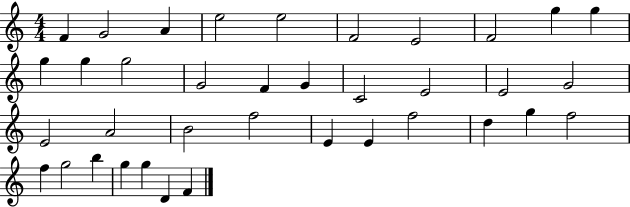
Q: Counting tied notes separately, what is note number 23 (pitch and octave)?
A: B4